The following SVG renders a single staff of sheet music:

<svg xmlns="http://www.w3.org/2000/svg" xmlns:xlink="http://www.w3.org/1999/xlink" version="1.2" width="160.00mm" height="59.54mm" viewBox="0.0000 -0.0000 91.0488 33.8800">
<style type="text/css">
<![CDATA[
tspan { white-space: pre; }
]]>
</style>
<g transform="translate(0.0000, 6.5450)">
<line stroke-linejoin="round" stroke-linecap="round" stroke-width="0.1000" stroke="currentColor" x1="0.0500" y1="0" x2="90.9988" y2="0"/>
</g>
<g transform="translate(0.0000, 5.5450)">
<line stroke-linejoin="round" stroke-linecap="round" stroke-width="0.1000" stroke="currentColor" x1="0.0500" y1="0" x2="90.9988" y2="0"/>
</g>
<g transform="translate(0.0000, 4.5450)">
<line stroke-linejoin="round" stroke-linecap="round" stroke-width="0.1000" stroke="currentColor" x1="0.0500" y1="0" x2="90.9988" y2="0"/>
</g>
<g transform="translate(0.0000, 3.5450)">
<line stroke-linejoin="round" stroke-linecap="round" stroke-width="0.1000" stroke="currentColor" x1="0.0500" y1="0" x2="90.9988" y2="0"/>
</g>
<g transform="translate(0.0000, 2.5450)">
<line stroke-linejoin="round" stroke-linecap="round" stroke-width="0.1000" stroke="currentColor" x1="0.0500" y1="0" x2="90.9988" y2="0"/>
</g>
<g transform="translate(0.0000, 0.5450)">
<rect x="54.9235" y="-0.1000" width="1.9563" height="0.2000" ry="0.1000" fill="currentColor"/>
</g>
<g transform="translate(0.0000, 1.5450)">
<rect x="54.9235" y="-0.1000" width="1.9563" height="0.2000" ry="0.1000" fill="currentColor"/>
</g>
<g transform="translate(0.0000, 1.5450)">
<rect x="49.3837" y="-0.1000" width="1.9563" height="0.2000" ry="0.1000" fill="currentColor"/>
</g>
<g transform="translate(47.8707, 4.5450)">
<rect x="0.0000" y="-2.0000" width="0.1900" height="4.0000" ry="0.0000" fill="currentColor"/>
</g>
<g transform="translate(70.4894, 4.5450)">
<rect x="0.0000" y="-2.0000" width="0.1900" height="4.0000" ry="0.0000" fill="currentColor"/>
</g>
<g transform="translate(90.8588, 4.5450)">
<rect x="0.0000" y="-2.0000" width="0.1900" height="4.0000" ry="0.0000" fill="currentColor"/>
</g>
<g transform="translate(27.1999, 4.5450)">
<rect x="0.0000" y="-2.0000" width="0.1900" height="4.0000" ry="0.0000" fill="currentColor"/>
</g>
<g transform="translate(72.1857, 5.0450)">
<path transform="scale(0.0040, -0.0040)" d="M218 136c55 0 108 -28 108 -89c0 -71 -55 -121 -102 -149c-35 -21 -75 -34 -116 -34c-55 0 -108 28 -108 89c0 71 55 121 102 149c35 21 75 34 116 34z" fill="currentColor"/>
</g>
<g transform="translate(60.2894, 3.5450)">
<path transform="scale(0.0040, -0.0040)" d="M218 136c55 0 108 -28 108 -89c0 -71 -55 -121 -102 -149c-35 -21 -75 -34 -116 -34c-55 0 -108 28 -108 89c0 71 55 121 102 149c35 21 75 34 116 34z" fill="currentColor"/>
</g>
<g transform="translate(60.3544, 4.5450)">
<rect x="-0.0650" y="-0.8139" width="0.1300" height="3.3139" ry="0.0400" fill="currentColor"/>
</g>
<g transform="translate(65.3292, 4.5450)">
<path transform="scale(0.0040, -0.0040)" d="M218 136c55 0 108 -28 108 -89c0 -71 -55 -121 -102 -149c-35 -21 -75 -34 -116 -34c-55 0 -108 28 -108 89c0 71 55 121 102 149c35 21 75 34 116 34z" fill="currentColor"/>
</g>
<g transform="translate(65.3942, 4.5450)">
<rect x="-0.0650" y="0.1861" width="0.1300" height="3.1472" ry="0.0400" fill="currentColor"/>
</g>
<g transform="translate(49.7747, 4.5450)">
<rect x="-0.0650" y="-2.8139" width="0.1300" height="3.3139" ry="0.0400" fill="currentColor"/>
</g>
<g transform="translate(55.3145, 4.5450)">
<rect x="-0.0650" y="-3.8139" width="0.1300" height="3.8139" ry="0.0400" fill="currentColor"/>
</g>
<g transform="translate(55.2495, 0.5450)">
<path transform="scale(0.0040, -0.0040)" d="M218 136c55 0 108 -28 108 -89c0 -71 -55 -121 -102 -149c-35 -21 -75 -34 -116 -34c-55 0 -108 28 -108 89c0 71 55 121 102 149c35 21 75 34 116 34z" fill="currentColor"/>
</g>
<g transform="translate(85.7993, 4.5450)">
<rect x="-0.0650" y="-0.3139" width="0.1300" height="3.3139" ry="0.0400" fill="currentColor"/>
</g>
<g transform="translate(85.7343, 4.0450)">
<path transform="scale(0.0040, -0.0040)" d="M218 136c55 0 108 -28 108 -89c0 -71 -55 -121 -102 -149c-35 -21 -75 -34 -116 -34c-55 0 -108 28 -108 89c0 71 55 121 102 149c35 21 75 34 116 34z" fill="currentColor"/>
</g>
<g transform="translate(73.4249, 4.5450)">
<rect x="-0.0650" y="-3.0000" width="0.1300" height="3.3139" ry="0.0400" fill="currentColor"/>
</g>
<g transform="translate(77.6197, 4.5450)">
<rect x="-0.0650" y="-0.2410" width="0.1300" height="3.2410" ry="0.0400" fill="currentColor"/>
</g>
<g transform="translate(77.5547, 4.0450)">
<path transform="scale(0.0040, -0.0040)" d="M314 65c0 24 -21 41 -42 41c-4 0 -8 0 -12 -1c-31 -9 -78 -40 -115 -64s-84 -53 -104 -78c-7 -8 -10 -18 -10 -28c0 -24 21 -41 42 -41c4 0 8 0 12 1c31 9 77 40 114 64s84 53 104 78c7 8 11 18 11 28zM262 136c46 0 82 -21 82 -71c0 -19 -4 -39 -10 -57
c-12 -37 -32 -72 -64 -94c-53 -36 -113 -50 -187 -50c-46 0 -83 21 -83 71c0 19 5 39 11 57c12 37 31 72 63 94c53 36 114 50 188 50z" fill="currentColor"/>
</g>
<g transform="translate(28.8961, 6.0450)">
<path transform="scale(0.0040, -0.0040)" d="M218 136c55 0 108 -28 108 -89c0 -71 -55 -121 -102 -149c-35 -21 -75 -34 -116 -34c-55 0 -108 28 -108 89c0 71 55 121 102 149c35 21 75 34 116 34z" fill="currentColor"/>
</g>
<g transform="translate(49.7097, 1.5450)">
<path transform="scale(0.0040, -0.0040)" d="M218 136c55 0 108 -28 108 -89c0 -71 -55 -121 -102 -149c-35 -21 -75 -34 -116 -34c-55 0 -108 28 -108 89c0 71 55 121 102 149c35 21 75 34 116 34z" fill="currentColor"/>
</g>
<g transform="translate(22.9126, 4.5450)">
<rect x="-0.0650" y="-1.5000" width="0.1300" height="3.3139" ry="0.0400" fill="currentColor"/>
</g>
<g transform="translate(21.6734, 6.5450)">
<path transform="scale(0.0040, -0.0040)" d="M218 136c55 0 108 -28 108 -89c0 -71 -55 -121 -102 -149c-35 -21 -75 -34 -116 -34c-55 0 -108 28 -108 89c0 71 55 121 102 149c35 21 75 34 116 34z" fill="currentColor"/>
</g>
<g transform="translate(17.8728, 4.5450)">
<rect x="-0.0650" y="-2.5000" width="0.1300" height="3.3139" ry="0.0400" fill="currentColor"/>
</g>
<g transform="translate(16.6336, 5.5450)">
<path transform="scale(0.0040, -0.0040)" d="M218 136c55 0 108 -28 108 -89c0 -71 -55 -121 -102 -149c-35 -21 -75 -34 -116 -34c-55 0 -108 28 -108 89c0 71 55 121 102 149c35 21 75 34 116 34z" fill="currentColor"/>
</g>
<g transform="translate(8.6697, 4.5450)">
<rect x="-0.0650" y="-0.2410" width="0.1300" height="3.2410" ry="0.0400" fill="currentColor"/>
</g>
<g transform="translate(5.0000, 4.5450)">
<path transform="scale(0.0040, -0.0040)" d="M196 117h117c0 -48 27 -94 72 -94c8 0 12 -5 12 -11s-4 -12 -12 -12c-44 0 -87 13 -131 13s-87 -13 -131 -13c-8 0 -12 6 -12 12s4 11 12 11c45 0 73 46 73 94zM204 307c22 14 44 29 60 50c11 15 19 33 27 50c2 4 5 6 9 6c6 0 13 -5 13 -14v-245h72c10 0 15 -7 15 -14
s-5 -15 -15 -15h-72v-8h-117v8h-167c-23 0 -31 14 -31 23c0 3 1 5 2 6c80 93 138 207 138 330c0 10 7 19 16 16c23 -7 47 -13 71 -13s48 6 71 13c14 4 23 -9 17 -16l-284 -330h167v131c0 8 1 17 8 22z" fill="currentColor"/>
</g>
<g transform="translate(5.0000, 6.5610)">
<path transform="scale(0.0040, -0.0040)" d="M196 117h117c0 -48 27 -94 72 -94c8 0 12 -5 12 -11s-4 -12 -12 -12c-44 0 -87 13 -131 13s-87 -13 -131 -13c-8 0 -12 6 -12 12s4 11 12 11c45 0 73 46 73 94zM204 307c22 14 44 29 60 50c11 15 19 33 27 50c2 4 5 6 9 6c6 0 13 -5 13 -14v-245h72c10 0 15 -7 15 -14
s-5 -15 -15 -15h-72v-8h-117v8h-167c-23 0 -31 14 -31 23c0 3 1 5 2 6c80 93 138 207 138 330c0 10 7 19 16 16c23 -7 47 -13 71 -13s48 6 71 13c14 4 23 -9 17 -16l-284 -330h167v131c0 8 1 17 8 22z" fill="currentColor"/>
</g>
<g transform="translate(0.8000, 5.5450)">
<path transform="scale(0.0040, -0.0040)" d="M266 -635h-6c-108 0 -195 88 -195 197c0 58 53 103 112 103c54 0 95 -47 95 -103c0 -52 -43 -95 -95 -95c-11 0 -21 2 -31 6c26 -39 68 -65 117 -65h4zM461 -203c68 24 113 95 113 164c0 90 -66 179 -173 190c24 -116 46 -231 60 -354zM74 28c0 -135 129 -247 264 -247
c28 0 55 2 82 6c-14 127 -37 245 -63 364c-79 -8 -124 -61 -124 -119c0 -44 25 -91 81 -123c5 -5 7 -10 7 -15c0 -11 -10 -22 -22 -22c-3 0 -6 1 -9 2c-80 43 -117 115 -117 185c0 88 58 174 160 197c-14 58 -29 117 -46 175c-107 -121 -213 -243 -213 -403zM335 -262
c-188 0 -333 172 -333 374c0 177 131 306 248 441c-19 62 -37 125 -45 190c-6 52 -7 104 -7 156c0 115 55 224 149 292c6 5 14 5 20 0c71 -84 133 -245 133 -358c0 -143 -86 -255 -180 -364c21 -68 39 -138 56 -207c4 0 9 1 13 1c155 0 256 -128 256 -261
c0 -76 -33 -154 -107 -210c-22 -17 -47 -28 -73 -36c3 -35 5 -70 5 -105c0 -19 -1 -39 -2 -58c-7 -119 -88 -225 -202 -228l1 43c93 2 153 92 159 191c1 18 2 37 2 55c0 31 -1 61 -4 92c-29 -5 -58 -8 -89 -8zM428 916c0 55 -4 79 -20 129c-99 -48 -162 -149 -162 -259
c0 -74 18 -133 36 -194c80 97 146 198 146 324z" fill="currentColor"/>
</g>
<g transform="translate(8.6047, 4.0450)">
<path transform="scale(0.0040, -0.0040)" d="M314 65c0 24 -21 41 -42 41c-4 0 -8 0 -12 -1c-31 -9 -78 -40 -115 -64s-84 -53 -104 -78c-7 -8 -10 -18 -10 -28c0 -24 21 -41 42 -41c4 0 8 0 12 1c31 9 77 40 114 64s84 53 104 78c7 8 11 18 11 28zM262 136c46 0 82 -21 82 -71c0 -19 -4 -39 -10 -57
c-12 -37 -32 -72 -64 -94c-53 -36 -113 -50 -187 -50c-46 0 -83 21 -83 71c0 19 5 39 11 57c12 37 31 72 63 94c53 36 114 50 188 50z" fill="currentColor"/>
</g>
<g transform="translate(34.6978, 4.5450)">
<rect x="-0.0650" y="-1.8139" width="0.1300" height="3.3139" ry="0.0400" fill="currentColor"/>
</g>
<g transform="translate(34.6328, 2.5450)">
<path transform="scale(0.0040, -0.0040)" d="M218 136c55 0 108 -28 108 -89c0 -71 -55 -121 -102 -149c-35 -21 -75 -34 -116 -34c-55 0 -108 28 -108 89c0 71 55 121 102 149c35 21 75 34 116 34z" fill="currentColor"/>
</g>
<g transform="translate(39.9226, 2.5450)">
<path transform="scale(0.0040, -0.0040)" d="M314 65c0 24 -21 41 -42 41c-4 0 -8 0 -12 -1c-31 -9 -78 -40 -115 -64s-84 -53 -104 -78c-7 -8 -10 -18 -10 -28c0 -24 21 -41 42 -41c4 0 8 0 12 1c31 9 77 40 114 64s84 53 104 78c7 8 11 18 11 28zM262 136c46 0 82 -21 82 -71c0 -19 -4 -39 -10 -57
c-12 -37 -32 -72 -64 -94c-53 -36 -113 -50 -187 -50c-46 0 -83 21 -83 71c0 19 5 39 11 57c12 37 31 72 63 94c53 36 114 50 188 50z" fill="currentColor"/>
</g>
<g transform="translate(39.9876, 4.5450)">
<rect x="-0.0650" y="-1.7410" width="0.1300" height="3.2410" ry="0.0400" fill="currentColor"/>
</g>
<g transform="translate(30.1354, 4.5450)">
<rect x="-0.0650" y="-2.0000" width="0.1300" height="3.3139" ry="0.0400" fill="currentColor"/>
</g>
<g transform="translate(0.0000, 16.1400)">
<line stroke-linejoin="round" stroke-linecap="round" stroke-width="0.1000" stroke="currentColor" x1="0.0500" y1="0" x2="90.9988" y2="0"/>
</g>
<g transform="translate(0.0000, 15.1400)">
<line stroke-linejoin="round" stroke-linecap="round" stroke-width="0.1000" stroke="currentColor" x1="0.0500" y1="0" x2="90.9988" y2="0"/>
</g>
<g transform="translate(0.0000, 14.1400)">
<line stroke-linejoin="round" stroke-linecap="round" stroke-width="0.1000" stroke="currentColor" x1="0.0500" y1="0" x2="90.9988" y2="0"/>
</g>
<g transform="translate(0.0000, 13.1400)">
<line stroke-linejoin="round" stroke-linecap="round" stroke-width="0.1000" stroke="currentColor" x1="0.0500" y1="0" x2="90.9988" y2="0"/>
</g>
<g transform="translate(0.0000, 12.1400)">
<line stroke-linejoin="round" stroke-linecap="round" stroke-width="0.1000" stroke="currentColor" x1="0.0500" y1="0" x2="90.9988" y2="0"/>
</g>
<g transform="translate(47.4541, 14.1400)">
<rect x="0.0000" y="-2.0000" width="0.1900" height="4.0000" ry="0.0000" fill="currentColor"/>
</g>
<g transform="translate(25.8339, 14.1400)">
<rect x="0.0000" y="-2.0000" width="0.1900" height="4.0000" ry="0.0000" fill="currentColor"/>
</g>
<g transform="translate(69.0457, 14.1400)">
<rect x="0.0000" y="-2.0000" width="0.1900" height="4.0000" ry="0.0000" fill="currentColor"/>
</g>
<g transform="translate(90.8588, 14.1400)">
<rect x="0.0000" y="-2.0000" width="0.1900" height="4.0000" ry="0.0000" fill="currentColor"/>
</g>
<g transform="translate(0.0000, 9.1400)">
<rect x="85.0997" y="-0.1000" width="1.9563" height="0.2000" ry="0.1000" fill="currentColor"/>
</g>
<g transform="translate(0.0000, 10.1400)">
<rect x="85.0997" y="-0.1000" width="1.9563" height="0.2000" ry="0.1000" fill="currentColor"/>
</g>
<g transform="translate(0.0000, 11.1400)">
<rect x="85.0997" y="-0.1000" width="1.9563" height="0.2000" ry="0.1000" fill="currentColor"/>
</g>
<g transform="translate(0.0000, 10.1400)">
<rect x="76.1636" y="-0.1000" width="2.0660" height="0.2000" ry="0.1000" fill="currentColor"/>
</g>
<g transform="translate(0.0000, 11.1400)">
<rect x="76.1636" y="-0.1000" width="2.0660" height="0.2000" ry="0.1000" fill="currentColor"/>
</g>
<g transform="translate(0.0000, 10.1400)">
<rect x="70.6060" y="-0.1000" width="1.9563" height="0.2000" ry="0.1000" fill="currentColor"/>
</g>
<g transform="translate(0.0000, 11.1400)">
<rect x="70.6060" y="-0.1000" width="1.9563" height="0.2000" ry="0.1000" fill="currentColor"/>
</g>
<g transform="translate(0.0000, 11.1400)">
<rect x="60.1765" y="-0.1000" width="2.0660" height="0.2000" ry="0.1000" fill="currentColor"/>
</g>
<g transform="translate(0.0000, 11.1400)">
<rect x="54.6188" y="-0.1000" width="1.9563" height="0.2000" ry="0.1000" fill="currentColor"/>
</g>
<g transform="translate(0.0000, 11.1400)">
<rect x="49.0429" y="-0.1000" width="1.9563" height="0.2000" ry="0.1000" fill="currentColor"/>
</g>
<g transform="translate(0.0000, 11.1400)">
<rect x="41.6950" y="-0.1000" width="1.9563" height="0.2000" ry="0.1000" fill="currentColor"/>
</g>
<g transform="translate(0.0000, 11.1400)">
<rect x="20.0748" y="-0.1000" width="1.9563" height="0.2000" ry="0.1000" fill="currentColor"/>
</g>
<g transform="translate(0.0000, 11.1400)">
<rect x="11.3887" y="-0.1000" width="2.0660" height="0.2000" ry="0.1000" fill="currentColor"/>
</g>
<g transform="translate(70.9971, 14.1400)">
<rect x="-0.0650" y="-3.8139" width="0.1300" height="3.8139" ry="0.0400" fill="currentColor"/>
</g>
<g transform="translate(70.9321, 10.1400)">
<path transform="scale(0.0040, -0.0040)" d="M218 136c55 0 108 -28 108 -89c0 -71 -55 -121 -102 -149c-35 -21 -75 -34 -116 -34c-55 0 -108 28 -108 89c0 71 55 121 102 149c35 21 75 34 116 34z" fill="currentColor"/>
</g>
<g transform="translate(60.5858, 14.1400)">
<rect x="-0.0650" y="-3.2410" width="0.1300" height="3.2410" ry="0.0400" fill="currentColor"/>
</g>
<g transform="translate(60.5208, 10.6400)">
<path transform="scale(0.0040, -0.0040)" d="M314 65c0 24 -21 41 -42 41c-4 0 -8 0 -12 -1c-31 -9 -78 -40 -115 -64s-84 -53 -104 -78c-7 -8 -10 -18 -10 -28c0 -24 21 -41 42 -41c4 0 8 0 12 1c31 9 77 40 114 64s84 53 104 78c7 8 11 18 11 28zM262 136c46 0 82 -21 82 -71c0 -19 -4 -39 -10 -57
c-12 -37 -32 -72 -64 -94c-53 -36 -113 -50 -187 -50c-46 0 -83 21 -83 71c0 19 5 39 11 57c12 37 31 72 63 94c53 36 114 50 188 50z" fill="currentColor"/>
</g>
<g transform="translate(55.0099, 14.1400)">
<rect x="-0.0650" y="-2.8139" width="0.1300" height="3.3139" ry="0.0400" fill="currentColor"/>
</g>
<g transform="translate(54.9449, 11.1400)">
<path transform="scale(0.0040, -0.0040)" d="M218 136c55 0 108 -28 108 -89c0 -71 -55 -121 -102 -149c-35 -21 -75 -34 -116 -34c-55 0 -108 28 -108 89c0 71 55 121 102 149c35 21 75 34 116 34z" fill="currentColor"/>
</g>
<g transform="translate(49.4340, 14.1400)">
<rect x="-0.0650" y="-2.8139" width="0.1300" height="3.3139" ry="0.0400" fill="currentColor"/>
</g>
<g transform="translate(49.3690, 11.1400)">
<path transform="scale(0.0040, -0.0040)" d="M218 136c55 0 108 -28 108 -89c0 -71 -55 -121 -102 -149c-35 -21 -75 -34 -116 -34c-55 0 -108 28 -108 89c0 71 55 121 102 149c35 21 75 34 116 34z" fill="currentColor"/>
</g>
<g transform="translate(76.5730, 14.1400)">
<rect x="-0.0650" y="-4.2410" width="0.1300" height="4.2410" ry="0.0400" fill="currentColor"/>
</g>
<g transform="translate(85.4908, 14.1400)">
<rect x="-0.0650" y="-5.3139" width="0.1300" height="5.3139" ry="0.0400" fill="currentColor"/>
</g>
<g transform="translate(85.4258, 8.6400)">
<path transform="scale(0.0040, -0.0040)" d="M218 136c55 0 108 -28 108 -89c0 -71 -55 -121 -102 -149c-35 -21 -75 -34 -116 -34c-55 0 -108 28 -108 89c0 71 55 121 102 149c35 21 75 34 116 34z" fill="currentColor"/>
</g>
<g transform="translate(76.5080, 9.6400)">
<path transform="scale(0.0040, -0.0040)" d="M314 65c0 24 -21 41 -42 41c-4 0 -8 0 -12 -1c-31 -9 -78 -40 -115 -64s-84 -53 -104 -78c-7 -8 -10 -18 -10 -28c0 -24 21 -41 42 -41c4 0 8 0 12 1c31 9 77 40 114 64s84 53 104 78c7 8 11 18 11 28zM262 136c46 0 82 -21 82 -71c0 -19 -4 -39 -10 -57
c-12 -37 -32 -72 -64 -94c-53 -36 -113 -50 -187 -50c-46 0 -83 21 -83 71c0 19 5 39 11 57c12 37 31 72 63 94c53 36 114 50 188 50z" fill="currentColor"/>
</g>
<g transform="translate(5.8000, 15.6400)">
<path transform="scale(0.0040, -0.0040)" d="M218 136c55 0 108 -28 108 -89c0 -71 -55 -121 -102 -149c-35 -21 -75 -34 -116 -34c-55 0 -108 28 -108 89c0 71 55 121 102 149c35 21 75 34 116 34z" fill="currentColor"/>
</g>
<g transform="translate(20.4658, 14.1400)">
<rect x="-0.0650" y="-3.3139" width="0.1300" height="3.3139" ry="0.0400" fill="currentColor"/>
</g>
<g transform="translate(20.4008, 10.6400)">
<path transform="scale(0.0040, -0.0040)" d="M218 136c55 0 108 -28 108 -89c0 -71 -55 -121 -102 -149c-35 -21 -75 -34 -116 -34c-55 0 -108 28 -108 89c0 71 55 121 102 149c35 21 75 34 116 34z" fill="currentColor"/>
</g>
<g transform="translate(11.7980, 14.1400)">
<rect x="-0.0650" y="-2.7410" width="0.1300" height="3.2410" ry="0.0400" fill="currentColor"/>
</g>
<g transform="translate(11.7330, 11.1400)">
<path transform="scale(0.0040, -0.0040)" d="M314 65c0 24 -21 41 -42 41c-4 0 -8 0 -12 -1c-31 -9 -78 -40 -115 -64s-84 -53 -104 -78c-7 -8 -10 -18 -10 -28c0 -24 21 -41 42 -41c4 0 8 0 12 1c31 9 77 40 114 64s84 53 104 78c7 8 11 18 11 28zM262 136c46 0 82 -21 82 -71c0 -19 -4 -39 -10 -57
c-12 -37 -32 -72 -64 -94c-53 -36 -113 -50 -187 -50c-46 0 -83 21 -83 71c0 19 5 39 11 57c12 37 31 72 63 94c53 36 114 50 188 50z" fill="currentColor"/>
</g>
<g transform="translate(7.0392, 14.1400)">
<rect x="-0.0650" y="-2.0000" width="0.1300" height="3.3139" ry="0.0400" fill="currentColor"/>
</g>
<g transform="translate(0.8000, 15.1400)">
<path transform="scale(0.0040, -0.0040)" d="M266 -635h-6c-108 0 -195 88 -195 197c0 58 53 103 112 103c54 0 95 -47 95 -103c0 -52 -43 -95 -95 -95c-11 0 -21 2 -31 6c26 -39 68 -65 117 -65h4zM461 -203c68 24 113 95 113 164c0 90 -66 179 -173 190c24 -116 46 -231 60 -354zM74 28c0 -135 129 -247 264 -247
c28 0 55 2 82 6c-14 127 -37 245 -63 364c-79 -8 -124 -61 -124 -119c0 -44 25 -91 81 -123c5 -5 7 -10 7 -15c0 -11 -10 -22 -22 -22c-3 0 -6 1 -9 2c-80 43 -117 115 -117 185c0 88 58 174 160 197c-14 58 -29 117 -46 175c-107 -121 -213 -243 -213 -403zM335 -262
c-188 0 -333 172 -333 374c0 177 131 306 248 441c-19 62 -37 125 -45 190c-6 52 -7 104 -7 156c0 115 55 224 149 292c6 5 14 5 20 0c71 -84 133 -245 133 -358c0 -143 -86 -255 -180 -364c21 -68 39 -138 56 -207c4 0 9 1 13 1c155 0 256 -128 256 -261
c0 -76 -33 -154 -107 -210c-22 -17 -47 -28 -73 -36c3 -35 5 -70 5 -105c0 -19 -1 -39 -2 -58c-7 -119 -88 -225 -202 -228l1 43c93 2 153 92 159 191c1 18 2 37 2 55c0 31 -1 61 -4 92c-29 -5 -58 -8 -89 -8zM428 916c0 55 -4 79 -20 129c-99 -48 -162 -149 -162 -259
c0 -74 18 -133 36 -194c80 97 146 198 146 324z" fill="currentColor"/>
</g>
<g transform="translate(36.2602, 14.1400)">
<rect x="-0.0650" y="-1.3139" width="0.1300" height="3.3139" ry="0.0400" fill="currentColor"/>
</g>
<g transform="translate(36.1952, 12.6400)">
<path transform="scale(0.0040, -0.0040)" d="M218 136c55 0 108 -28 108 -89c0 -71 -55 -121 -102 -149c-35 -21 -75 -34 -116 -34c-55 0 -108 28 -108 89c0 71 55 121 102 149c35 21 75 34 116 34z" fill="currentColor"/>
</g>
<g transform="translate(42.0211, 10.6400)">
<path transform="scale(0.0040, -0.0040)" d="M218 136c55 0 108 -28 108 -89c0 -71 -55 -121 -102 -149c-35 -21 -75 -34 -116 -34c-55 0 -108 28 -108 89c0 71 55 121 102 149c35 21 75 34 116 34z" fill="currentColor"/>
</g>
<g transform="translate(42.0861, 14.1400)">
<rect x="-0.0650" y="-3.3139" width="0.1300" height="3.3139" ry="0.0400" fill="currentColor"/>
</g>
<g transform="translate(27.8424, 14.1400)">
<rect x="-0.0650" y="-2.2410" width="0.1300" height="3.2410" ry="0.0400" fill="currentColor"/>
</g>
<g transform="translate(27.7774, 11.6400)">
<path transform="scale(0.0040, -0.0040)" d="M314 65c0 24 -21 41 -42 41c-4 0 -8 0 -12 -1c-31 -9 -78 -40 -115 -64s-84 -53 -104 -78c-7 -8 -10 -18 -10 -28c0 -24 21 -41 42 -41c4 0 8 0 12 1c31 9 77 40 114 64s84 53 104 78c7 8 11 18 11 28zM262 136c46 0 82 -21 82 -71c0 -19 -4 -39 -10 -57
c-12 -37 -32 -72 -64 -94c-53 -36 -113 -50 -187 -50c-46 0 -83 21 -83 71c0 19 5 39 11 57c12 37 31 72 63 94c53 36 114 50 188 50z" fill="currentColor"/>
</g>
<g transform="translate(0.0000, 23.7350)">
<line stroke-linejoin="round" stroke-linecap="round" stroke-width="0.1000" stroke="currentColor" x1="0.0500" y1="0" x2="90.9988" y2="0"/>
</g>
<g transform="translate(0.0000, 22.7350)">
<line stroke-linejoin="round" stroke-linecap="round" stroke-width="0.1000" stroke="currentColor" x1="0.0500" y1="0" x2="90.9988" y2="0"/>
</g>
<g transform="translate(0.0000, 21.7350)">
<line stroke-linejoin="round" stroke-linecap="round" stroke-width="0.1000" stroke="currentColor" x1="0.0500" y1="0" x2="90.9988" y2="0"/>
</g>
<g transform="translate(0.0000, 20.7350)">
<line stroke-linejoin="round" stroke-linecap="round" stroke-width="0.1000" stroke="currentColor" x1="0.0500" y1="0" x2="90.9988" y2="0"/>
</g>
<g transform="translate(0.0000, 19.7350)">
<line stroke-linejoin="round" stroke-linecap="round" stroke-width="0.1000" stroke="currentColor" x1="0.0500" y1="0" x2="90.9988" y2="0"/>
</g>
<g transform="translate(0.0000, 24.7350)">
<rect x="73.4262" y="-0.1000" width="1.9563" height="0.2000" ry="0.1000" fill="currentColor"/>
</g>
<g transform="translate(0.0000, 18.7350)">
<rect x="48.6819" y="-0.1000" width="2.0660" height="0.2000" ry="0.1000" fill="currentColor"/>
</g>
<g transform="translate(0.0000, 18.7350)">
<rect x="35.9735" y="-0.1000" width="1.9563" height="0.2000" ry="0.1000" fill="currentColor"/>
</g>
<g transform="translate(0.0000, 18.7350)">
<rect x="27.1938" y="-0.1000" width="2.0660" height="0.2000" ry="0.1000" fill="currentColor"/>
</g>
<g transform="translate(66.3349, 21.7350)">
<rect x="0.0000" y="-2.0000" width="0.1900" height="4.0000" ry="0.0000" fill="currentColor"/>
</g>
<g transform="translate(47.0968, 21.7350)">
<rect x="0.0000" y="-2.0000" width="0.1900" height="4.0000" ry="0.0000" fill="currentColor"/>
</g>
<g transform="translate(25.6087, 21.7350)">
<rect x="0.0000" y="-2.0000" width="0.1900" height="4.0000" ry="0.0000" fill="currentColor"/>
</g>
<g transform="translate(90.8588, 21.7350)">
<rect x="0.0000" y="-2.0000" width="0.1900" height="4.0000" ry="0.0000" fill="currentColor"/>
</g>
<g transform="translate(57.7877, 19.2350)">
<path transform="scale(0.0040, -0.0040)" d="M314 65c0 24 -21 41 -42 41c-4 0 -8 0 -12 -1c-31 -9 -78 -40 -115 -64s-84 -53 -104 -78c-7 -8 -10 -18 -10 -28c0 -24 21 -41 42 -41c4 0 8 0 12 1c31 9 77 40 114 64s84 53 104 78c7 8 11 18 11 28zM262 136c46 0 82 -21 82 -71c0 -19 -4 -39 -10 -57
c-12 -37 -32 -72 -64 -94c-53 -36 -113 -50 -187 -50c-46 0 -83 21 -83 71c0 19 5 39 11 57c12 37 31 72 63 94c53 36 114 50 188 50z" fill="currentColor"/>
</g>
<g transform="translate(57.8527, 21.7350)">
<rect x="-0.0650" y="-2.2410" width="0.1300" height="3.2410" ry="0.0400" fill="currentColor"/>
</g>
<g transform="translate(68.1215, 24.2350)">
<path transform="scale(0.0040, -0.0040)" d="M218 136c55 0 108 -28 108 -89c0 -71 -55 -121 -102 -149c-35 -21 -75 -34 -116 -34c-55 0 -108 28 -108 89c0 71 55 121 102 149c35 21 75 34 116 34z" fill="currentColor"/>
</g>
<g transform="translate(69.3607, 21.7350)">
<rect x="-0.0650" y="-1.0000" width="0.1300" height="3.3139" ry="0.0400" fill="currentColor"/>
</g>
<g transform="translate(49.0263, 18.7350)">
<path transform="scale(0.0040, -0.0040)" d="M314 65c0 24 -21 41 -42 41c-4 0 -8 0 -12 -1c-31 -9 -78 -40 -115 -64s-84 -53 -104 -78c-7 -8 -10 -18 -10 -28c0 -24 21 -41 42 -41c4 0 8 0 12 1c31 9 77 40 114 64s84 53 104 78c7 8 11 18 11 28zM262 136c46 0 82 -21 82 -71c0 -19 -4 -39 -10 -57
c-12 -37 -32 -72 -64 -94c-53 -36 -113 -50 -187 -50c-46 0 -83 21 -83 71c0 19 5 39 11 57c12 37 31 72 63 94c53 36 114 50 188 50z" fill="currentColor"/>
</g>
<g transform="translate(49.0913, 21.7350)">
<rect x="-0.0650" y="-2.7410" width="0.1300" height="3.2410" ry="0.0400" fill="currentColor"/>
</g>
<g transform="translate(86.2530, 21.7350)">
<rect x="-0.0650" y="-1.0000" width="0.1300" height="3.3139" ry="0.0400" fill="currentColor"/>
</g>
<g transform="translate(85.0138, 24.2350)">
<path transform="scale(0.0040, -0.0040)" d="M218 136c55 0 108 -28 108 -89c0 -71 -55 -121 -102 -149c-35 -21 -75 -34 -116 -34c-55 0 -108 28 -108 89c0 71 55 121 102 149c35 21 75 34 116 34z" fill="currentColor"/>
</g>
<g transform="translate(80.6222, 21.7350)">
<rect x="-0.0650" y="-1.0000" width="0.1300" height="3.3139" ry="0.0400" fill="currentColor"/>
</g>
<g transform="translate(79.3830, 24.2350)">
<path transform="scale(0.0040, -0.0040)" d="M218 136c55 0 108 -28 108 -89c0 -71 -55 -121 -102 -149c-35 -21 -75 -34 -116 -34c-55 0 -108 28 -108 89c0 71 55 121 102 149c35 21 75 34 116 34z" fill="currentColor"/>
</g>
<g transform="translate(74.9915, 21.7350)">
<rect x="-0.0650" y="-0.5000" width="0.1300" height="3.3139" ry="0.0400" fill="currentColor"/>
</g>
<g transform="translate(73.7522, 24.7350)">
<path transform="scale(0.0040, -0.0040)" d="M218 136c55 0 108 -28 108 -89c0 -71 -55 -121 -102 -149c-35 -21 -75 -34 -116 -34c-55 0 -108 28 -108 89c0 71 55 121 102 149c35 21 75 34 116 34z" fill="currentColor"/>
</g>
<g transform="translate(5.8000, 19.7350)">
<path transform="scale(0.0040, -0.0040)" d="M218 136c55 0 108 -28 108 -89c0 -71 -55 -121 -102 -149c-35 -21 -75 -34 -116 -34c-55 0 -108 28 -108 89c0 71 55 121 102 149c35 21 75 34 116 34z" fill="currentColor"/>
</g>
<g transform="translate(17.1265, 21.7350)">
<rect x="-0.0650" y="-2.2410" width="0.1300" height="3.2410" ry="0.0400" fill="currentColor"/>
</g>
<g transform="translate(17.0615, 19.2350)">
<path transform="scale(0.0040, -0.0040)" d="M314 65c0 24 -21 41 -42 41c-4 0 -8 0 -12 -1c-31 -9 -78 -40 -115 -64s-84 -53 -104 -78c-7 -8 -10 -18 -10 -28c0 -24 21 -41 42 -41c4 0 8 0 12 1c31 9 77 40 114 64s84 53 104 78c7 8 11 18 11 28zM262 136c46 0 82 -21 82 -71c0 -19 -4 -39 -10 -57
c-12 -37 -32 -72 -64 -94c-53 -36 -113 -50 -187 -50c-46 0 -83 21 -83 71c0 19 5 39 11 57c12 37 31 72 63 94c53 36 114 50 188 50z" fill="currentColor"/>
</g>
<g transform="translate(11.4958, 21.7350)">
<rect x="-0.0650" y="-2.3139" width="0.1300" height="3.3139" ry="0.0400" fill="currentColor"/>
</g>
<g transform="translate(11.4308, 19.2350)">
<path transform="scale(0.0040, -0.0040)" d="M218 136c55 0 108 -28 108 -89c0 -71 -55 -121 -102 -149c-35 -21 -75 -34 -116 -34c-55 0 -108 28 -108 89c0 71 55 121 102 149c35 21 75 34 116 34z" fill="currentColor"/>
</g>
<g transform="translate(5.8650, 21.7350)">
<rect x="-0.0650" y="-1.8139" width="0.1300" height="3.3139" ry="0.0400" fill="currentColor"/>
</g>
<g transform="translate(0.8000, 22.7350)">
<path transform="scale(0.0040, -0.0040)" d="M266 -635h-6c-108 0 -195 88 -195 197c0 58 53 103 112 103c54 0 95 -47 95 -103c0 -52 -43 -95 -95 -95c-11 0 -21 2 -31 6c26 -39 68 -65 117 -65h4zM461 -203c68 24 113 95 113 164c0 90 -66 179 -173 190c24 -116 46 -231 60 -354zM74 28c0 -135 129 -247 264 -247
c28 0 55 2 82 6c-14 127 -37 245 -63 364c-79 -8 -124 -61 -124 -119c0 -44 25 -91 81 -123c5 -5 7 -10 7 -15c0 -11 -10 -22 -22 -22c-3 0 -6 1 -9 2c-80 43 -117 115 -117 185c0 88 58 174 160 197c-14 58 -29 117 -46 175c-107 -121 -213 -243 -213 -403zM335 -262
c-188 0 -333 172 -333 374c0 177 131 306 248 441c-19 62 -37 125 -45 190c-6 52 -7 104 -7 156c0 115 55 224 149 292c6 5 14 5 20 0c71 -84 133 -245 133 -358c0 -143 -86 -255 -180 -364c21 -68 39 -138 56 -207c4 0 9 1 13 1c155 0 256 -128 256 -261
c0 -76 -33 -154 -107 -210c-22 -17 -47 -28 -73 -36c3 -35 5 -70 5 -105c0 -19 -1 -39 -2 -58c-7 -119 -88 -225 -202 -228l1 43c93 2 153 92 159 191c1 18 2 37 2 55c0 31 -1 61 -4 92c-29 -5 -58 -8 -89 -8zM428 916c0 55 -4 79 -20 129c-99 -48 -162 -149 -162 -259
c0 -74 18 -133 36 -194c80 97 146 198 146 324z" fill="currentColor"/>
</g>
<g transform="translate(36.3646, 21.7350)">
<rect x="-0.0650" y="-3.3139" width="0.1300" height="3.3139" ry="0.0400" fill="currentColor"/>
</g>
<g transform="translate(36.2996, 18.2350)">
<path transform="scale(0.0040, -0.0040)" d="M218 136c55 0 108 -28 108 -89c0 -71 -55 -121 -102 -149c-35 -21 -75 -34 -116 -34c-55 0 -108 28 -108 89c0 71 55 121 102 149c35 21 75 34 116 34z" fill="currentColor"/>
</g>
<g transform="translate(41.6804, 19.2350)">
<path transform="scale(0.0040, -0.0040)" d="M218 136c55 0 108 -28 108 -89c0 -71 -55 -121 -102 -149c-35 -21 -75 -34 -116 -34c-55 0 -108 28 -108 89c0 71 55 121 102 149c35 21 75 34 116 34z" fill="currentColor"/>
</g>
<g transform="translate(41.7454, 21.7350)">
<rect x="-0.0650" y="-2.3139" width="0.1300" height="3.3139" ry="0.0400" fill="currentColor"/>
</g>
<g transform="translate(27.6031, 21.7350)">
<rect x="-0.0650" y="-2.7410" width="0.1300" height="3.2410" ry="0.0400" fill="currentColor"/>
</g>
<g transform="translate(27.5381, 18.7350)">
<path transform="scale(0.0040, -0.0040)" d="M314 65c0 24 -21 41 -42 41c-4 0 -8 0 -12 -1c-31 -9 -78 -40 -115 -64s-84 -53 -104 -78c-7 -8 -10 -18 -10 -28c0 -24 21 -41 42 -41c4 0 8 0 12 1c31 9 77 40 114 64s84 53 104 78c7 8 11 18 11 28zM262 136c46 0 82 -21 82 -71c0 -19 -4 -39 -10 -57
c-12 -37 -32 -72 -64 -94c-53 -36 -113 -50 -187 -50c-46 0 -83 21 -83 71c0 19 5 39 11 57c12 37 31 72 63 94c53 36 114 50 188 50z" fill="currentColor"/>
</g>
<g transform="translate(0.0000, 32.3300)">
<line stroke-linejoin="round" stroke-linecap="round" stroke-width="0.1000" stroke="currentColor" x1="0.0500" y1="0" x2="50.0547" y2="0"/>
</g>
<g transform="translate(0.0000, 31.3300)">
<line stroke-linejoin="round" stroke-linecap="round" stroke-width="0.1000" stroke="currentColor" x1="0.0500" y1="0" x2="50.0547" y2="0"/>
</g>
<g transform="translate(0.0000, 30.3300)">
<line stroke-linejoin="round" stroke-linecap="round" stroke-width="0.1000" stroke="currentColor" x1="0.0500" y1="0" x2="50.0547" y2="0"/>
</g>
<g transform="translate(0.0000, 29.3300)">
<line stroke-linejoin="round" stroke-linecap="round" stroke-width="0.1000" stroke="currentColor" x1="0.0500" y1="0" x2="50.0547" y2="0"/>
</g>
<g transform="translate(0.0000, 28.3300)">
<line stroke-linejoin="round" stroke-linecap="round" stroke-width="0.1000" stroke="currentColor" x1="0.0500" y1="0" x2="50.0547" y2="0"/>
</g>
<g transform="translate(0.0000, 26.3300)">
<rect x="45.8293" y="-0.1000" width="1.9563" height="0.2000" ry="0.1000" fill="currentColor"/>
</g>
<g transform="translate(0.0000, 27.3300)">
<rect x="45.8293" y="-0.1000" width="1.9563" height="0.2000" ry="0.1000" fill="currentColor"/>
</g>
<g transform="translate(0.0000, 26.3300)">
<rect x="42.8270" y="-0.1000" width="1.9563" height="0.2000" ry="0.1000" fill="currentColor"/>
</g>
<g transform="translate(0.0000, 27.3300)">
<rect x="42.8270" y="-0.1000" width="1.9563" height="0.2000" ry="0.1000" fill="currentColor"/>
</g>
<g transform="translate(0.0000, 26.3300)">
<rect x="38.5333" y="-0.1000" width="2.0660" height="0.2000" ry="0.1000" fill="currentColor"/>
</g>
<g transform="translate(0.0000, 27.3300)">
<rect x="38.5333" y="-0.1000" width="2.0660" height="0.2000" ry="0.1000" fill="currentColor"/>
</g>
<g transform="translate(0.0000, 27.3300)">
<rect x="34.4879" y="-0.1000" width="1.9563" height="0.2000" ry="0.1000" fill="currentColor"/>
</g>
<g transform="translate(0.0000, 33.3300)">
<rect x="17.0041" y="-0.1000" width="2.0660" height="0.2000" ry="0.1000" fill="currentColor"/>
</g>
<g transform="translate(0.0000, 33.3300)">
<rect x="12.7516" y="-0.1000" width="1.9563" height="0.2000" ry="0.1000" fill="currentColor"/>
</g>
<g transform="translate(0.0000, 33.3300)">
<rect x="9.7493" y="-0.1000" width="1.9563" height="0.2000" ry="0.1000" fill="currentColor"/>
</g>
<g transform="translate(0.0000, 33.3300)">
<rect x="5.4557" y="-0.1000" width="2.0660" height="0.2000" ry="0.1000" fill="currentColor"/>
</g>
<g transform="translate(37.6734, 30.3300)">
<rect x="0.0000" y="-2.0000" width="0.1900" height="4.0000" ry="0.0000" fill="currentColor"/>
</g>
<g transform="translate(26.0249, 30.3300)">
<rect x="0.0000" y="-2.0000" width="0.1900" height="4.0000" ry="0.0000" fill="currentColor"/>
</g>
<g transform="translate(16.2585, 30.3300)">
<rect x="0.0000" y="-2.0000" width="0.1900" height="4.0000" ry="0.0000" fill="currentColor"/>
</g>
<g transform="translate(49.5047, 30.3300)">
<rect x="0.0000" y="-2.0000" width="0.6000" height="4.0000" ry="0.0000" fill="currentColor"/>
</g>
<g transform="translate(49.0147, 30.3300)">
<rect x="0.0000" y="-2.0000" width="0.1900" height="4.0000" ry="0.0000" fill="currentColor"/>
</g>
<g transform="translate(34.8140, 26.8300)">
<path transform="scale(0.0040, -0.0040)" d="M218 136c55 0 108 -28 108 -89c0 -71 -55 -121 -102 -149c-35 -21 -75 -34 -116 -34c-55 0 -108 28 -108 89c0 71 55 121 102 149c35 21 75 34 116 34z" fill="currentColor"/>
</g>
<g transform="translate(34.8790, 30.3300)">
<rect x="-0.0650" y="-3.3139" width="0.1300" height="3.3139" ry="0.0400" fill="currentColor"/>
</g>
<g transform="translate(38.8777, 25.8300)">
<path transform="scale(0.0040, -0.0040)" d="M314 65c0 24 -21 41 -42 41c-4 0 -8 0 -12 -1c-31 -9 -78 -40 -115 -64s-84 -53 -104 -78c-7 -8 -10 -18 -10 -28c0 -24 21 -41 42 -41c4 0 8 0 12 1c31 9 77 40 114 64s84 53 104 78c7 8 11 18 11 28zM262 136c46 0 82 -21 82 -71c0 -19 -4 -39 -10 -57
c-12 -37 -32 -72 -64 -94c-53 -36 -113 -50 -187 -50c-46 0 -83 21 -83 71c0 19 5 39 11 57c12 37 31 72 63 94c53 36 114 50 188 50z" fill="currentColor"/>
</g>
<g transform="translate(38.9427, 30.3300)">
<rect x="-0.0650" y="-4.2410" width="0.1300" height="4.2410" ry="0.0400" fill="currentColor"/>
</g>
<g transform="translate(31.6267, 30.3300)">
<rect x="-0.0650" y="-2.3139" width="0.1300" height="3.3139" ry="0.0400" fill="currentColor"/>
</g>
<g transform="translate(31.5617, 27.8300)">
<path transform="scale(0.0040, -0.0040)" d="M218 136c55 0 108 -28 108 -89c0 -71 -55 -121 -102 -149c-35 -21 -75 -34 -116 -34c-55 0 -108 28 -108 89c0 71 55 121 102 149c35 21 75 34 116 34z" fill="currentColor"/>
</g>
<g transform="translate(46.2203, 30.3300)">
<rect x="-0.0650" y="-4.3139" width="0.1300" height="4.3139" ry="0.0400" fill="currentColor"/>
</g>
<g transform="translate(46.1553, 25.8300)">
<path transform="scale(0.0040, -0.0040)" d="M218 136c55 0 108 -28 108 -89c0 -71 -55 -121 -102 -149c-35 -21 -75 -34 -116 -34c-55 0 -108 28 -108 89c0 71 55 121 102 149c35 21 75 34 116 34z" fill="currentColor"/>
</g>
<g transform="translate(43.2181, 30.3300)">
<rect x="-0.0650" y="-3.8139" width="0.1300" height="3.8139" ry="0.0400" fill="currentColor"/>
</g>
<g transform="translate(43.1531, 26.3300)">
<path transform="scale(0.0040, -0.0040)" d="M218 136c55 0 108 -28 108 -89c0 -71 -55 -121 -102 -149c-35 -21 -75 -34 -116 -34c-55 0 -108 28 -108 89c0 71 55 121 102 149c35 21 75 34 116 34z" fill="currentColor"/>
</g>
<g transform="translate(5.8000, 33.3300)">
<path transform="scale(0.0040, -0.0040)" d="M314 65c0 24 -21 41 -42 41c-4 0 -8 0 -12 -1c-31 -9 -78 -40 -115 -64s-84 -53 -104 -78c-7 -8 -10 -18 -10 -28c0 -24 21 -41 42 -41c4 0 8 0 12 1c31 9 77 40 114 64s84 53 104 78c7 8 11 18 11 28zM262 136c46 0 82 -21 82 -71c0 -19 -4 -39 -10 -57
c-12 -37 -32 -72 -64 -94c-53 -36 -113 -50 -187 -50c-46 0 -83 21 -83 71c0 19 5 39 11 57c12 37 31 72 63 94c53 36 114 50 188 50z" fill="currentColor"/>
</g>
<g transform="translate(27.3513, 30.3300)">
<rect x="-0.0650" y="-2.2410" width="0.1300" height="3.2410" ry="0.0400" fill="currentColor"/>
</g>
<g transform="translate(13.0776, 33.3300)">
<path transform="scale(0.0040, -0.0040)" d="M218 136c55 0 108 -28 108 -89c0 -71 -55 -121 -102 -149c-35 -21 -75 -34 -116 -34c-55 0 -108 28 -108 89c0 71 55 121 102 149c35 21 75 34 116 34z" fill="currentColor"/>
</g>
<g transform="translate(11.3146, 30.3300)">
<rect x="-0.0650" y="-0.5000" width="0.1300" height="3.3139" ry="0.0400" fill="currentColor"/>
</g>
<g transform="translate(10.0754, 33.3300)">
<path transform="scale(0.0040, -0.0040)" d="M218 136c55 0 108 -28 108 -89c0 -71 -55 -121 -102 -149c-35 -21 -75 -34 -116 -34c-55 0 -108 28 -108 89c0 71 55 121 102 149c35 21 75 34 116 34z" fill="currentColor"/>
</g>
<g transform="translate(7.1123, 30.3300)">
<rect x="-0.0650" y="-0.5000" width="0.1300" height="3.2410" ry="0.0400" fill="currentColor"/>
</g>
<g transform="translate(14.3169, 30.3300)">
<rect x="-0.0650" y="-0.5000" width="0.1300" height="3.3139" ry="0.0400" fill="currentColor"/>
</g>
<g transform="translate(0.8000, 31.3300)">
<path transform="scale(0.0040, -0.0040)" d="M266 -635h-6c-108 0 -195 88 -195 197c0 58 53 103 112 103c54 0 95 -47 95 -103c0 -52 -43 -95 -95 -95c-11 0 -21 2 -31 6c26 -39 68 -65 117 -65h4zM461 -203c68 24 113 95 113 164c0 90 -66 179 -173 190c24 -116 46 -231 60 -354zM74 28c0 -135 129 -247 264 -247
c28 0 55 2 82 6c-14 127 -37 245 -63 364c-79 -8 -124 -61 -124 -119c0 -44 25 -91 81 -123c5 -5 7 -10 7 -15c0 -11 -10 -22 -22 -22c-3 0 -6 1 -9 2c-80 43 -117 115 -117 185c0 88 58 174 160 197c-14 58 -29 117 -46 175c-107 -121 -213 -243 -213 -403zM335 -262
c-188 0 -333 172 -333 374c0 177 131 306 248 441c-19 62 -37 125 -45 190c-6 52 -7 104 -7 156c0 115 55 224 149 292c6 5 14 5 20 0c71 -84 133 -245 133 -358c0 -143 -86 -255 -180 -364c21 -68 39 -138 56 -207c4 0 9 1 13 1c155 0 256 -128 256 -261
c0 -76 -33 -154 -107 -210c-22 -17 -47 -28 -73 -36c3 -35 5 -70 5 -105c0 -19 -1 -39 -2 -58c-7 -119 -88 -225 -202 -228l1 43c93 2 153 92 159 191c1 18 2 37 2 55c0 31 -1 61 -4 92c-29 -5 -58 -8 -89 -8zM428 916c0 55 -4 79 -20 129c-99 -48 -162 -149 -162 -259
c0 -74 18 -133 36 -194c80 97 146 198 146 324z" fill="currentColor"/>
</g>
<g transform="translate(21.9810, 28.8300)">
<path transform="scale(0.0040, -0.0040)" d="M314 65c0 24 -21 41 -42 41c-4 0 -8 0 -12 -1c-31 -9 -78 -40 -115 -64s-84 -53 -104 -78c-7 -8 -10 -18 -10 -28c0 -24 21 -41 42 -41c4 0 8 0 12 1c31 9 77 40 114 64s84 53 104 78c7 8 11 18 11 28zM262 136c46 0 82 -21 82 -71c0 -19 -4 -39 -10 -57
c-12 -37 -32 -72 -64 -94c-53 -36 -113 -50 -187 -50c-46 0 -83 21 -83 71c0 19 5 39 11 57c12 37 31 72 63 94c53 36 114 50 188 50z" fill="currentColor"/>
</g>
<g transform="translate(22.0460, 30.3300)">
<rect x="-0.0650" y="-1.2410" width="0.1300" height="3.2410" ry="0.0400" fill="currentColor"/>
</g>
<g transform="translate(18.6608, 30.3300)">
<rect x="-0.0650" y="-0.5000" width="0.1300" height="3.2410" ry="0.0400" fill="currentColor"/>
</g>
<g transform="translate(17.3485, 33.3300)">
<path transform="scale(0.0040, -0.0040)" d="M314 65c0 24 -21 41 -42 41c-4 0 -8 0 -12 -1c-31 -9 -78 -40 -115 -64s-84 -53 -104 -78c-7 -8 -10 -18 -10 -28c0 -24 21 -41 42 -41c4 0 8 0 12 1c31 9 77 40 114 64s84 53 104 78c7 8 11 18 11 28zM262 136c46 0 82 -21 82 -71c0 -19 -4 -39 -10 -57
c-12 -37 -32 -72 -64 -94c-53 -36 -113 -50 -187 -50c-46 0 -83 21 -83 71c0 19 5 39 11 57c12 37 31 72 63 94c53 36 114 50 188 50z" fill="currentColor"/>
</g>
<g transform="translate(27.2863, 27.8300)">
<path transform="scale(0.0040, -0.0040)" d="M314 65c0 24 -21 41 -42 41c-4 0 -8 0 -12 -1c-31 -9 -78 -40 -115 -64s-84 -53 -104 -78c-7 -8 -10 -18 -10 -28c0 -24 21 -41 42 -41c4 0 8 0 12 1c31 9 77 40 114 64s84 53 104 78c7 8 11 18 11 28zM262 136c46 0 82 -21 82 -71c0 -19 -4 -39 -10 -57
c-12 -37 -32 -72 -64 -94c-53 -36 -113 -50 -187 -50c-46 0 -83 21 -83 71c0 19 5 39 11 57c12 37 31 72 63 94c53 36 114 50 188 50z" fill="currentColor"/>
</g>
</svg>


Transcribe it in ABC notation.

X:1
T:
M:4/4
L:1/8
K:C
c4 G2 E2 | F2 f2 f4 | a2 c'2 d2 B2 | A2 c4 c2 |
F2 a4 b2 | g4 e2 b2 | a2 a2 b4 | c'2 d'4 f'2 |
f2 g2 g4 | a4 b2 g2 | a4 g4 | D2 C2 D2 D2 |
C4 C2 C2 | C4 e4 | g4 g2 b2 | d'4 c'2 d'2 |]